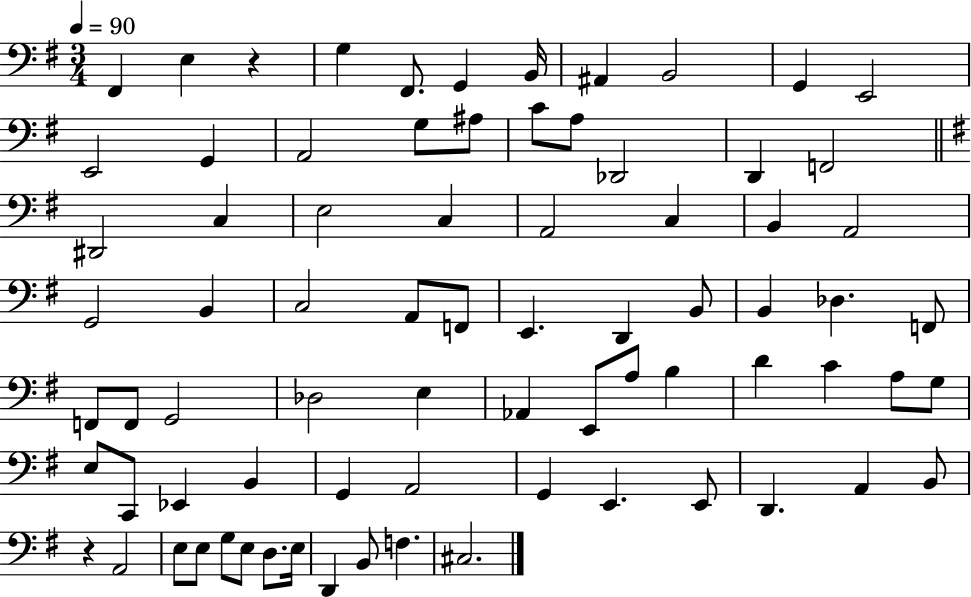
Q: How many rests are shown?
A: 2